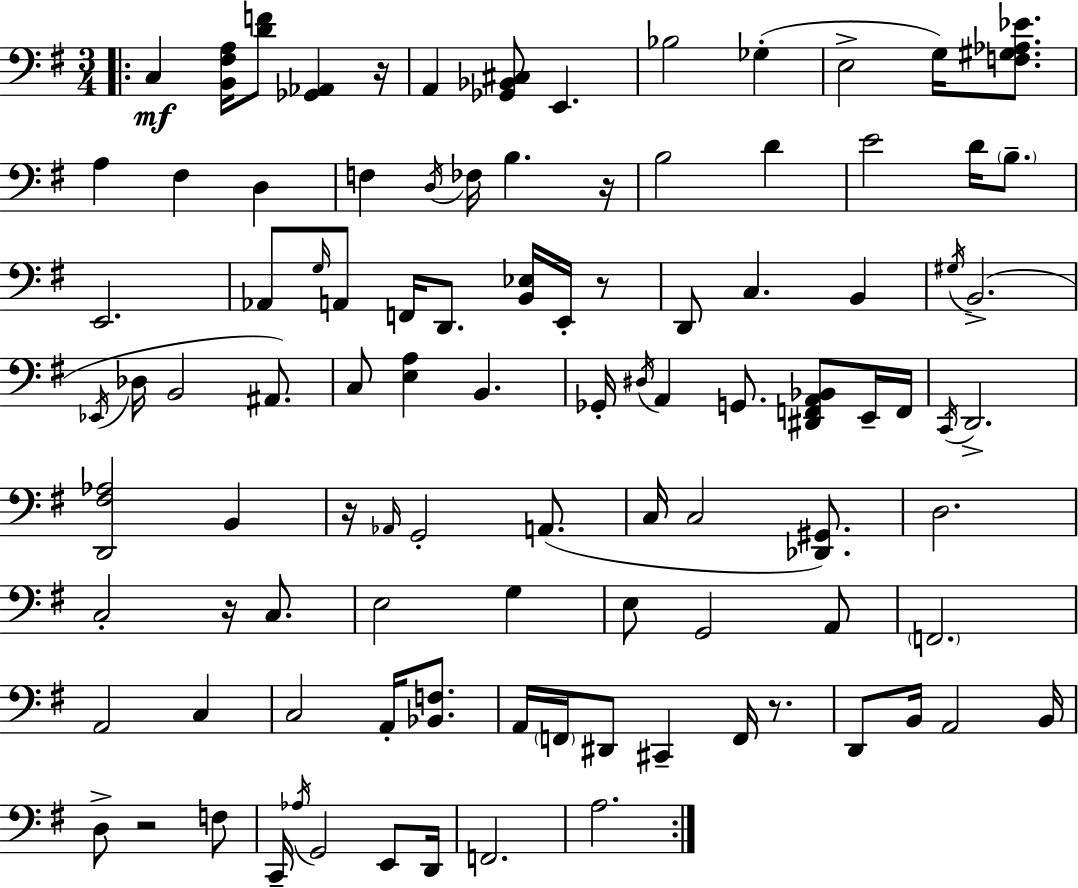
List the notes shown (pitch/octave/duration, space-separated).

C3/q [B2,F#3,A3]/s [D4,F4]/e [Gb2,Ab2]/q R/s A2/q [Gb2,Bb2,C#3]/e E2/q. Bb3/h Gb3/q E3/h G3/s [F3,G#3,Ab3,Eb4]/e. A3/q F#3/q D3/q F3/q {D3/s} Fb3/s B3/q. R/s B3/h D4/q E4/h D4/s B3/e. E2/h. Ab2/e {G3/s} A2/e F2/s D2/e. [B2,Eb3]/s E2/s R/e D2/e C3/q. B2/q {G#3/s} B2/h. {Eb2/s} Db3/s B2/h A#2/e. C3/e [E3,A3]/q B2/q. Gb2/s {D#3/s} A2/q G2/e. [D#2,F2,A2,Bb2]/e E2/s F2/s {C2/s} D2/h. [D2,F#3,Ab3]/h B2/q R/s {Ab2/s} G2/h A2/e. C3/s C3/h [Db2,G#2]/e. D3/h. C3/h R/s C3/e. E3/h G3/q E3/e G2/h A2/e F2/h. A2/h C3/q C3/h A2/s [Bb2,F3]/e. A2/s F2/s D#2/e C#2/q F2/s R/e. D2/e B2/s A2/h B2/s D3/e R/h F3/e C2/s {Ab3/s} G2/h E2/e D2/s F2/h. A3/h.